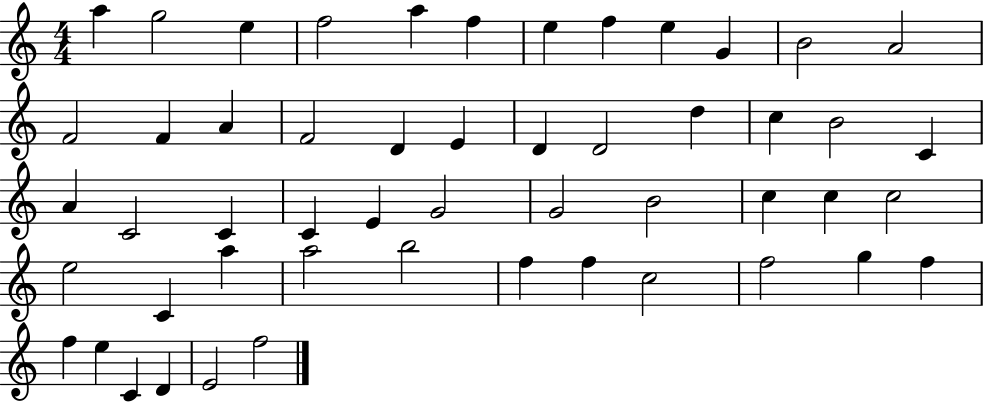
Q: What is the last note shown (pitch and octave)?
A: F5